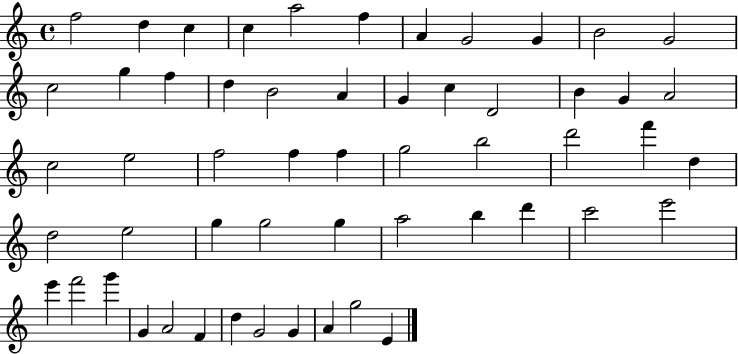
{
  \clef treble
  \time 4/4
  \defaultTimeSignature
  \key c \major
  f''2 d''4 c''4 | c''4 a''2 f''4 | a'4 g'2 g'4 | b'2 g'2 | \break c''2 g''4 f''4 | d''4 b'2 a'4 | g'4 c''4 d'2 | b'4 g'4 a'2 | \break c''2 e''2 | f''2 f''4 f''4 | g''2 b''2 | d'''2 f'''4 d''4 | \break d''2 e''2 | g''4 g''2 g''4 | a''2 b''4 d'''4 | c'''2 e'''2 | \break e'''4 f'''2 g'''4 | g'4 a'2 f'4 | d''4 g'2 g'4 | a'4 g''2 e'4 | \break \bar "|."
}